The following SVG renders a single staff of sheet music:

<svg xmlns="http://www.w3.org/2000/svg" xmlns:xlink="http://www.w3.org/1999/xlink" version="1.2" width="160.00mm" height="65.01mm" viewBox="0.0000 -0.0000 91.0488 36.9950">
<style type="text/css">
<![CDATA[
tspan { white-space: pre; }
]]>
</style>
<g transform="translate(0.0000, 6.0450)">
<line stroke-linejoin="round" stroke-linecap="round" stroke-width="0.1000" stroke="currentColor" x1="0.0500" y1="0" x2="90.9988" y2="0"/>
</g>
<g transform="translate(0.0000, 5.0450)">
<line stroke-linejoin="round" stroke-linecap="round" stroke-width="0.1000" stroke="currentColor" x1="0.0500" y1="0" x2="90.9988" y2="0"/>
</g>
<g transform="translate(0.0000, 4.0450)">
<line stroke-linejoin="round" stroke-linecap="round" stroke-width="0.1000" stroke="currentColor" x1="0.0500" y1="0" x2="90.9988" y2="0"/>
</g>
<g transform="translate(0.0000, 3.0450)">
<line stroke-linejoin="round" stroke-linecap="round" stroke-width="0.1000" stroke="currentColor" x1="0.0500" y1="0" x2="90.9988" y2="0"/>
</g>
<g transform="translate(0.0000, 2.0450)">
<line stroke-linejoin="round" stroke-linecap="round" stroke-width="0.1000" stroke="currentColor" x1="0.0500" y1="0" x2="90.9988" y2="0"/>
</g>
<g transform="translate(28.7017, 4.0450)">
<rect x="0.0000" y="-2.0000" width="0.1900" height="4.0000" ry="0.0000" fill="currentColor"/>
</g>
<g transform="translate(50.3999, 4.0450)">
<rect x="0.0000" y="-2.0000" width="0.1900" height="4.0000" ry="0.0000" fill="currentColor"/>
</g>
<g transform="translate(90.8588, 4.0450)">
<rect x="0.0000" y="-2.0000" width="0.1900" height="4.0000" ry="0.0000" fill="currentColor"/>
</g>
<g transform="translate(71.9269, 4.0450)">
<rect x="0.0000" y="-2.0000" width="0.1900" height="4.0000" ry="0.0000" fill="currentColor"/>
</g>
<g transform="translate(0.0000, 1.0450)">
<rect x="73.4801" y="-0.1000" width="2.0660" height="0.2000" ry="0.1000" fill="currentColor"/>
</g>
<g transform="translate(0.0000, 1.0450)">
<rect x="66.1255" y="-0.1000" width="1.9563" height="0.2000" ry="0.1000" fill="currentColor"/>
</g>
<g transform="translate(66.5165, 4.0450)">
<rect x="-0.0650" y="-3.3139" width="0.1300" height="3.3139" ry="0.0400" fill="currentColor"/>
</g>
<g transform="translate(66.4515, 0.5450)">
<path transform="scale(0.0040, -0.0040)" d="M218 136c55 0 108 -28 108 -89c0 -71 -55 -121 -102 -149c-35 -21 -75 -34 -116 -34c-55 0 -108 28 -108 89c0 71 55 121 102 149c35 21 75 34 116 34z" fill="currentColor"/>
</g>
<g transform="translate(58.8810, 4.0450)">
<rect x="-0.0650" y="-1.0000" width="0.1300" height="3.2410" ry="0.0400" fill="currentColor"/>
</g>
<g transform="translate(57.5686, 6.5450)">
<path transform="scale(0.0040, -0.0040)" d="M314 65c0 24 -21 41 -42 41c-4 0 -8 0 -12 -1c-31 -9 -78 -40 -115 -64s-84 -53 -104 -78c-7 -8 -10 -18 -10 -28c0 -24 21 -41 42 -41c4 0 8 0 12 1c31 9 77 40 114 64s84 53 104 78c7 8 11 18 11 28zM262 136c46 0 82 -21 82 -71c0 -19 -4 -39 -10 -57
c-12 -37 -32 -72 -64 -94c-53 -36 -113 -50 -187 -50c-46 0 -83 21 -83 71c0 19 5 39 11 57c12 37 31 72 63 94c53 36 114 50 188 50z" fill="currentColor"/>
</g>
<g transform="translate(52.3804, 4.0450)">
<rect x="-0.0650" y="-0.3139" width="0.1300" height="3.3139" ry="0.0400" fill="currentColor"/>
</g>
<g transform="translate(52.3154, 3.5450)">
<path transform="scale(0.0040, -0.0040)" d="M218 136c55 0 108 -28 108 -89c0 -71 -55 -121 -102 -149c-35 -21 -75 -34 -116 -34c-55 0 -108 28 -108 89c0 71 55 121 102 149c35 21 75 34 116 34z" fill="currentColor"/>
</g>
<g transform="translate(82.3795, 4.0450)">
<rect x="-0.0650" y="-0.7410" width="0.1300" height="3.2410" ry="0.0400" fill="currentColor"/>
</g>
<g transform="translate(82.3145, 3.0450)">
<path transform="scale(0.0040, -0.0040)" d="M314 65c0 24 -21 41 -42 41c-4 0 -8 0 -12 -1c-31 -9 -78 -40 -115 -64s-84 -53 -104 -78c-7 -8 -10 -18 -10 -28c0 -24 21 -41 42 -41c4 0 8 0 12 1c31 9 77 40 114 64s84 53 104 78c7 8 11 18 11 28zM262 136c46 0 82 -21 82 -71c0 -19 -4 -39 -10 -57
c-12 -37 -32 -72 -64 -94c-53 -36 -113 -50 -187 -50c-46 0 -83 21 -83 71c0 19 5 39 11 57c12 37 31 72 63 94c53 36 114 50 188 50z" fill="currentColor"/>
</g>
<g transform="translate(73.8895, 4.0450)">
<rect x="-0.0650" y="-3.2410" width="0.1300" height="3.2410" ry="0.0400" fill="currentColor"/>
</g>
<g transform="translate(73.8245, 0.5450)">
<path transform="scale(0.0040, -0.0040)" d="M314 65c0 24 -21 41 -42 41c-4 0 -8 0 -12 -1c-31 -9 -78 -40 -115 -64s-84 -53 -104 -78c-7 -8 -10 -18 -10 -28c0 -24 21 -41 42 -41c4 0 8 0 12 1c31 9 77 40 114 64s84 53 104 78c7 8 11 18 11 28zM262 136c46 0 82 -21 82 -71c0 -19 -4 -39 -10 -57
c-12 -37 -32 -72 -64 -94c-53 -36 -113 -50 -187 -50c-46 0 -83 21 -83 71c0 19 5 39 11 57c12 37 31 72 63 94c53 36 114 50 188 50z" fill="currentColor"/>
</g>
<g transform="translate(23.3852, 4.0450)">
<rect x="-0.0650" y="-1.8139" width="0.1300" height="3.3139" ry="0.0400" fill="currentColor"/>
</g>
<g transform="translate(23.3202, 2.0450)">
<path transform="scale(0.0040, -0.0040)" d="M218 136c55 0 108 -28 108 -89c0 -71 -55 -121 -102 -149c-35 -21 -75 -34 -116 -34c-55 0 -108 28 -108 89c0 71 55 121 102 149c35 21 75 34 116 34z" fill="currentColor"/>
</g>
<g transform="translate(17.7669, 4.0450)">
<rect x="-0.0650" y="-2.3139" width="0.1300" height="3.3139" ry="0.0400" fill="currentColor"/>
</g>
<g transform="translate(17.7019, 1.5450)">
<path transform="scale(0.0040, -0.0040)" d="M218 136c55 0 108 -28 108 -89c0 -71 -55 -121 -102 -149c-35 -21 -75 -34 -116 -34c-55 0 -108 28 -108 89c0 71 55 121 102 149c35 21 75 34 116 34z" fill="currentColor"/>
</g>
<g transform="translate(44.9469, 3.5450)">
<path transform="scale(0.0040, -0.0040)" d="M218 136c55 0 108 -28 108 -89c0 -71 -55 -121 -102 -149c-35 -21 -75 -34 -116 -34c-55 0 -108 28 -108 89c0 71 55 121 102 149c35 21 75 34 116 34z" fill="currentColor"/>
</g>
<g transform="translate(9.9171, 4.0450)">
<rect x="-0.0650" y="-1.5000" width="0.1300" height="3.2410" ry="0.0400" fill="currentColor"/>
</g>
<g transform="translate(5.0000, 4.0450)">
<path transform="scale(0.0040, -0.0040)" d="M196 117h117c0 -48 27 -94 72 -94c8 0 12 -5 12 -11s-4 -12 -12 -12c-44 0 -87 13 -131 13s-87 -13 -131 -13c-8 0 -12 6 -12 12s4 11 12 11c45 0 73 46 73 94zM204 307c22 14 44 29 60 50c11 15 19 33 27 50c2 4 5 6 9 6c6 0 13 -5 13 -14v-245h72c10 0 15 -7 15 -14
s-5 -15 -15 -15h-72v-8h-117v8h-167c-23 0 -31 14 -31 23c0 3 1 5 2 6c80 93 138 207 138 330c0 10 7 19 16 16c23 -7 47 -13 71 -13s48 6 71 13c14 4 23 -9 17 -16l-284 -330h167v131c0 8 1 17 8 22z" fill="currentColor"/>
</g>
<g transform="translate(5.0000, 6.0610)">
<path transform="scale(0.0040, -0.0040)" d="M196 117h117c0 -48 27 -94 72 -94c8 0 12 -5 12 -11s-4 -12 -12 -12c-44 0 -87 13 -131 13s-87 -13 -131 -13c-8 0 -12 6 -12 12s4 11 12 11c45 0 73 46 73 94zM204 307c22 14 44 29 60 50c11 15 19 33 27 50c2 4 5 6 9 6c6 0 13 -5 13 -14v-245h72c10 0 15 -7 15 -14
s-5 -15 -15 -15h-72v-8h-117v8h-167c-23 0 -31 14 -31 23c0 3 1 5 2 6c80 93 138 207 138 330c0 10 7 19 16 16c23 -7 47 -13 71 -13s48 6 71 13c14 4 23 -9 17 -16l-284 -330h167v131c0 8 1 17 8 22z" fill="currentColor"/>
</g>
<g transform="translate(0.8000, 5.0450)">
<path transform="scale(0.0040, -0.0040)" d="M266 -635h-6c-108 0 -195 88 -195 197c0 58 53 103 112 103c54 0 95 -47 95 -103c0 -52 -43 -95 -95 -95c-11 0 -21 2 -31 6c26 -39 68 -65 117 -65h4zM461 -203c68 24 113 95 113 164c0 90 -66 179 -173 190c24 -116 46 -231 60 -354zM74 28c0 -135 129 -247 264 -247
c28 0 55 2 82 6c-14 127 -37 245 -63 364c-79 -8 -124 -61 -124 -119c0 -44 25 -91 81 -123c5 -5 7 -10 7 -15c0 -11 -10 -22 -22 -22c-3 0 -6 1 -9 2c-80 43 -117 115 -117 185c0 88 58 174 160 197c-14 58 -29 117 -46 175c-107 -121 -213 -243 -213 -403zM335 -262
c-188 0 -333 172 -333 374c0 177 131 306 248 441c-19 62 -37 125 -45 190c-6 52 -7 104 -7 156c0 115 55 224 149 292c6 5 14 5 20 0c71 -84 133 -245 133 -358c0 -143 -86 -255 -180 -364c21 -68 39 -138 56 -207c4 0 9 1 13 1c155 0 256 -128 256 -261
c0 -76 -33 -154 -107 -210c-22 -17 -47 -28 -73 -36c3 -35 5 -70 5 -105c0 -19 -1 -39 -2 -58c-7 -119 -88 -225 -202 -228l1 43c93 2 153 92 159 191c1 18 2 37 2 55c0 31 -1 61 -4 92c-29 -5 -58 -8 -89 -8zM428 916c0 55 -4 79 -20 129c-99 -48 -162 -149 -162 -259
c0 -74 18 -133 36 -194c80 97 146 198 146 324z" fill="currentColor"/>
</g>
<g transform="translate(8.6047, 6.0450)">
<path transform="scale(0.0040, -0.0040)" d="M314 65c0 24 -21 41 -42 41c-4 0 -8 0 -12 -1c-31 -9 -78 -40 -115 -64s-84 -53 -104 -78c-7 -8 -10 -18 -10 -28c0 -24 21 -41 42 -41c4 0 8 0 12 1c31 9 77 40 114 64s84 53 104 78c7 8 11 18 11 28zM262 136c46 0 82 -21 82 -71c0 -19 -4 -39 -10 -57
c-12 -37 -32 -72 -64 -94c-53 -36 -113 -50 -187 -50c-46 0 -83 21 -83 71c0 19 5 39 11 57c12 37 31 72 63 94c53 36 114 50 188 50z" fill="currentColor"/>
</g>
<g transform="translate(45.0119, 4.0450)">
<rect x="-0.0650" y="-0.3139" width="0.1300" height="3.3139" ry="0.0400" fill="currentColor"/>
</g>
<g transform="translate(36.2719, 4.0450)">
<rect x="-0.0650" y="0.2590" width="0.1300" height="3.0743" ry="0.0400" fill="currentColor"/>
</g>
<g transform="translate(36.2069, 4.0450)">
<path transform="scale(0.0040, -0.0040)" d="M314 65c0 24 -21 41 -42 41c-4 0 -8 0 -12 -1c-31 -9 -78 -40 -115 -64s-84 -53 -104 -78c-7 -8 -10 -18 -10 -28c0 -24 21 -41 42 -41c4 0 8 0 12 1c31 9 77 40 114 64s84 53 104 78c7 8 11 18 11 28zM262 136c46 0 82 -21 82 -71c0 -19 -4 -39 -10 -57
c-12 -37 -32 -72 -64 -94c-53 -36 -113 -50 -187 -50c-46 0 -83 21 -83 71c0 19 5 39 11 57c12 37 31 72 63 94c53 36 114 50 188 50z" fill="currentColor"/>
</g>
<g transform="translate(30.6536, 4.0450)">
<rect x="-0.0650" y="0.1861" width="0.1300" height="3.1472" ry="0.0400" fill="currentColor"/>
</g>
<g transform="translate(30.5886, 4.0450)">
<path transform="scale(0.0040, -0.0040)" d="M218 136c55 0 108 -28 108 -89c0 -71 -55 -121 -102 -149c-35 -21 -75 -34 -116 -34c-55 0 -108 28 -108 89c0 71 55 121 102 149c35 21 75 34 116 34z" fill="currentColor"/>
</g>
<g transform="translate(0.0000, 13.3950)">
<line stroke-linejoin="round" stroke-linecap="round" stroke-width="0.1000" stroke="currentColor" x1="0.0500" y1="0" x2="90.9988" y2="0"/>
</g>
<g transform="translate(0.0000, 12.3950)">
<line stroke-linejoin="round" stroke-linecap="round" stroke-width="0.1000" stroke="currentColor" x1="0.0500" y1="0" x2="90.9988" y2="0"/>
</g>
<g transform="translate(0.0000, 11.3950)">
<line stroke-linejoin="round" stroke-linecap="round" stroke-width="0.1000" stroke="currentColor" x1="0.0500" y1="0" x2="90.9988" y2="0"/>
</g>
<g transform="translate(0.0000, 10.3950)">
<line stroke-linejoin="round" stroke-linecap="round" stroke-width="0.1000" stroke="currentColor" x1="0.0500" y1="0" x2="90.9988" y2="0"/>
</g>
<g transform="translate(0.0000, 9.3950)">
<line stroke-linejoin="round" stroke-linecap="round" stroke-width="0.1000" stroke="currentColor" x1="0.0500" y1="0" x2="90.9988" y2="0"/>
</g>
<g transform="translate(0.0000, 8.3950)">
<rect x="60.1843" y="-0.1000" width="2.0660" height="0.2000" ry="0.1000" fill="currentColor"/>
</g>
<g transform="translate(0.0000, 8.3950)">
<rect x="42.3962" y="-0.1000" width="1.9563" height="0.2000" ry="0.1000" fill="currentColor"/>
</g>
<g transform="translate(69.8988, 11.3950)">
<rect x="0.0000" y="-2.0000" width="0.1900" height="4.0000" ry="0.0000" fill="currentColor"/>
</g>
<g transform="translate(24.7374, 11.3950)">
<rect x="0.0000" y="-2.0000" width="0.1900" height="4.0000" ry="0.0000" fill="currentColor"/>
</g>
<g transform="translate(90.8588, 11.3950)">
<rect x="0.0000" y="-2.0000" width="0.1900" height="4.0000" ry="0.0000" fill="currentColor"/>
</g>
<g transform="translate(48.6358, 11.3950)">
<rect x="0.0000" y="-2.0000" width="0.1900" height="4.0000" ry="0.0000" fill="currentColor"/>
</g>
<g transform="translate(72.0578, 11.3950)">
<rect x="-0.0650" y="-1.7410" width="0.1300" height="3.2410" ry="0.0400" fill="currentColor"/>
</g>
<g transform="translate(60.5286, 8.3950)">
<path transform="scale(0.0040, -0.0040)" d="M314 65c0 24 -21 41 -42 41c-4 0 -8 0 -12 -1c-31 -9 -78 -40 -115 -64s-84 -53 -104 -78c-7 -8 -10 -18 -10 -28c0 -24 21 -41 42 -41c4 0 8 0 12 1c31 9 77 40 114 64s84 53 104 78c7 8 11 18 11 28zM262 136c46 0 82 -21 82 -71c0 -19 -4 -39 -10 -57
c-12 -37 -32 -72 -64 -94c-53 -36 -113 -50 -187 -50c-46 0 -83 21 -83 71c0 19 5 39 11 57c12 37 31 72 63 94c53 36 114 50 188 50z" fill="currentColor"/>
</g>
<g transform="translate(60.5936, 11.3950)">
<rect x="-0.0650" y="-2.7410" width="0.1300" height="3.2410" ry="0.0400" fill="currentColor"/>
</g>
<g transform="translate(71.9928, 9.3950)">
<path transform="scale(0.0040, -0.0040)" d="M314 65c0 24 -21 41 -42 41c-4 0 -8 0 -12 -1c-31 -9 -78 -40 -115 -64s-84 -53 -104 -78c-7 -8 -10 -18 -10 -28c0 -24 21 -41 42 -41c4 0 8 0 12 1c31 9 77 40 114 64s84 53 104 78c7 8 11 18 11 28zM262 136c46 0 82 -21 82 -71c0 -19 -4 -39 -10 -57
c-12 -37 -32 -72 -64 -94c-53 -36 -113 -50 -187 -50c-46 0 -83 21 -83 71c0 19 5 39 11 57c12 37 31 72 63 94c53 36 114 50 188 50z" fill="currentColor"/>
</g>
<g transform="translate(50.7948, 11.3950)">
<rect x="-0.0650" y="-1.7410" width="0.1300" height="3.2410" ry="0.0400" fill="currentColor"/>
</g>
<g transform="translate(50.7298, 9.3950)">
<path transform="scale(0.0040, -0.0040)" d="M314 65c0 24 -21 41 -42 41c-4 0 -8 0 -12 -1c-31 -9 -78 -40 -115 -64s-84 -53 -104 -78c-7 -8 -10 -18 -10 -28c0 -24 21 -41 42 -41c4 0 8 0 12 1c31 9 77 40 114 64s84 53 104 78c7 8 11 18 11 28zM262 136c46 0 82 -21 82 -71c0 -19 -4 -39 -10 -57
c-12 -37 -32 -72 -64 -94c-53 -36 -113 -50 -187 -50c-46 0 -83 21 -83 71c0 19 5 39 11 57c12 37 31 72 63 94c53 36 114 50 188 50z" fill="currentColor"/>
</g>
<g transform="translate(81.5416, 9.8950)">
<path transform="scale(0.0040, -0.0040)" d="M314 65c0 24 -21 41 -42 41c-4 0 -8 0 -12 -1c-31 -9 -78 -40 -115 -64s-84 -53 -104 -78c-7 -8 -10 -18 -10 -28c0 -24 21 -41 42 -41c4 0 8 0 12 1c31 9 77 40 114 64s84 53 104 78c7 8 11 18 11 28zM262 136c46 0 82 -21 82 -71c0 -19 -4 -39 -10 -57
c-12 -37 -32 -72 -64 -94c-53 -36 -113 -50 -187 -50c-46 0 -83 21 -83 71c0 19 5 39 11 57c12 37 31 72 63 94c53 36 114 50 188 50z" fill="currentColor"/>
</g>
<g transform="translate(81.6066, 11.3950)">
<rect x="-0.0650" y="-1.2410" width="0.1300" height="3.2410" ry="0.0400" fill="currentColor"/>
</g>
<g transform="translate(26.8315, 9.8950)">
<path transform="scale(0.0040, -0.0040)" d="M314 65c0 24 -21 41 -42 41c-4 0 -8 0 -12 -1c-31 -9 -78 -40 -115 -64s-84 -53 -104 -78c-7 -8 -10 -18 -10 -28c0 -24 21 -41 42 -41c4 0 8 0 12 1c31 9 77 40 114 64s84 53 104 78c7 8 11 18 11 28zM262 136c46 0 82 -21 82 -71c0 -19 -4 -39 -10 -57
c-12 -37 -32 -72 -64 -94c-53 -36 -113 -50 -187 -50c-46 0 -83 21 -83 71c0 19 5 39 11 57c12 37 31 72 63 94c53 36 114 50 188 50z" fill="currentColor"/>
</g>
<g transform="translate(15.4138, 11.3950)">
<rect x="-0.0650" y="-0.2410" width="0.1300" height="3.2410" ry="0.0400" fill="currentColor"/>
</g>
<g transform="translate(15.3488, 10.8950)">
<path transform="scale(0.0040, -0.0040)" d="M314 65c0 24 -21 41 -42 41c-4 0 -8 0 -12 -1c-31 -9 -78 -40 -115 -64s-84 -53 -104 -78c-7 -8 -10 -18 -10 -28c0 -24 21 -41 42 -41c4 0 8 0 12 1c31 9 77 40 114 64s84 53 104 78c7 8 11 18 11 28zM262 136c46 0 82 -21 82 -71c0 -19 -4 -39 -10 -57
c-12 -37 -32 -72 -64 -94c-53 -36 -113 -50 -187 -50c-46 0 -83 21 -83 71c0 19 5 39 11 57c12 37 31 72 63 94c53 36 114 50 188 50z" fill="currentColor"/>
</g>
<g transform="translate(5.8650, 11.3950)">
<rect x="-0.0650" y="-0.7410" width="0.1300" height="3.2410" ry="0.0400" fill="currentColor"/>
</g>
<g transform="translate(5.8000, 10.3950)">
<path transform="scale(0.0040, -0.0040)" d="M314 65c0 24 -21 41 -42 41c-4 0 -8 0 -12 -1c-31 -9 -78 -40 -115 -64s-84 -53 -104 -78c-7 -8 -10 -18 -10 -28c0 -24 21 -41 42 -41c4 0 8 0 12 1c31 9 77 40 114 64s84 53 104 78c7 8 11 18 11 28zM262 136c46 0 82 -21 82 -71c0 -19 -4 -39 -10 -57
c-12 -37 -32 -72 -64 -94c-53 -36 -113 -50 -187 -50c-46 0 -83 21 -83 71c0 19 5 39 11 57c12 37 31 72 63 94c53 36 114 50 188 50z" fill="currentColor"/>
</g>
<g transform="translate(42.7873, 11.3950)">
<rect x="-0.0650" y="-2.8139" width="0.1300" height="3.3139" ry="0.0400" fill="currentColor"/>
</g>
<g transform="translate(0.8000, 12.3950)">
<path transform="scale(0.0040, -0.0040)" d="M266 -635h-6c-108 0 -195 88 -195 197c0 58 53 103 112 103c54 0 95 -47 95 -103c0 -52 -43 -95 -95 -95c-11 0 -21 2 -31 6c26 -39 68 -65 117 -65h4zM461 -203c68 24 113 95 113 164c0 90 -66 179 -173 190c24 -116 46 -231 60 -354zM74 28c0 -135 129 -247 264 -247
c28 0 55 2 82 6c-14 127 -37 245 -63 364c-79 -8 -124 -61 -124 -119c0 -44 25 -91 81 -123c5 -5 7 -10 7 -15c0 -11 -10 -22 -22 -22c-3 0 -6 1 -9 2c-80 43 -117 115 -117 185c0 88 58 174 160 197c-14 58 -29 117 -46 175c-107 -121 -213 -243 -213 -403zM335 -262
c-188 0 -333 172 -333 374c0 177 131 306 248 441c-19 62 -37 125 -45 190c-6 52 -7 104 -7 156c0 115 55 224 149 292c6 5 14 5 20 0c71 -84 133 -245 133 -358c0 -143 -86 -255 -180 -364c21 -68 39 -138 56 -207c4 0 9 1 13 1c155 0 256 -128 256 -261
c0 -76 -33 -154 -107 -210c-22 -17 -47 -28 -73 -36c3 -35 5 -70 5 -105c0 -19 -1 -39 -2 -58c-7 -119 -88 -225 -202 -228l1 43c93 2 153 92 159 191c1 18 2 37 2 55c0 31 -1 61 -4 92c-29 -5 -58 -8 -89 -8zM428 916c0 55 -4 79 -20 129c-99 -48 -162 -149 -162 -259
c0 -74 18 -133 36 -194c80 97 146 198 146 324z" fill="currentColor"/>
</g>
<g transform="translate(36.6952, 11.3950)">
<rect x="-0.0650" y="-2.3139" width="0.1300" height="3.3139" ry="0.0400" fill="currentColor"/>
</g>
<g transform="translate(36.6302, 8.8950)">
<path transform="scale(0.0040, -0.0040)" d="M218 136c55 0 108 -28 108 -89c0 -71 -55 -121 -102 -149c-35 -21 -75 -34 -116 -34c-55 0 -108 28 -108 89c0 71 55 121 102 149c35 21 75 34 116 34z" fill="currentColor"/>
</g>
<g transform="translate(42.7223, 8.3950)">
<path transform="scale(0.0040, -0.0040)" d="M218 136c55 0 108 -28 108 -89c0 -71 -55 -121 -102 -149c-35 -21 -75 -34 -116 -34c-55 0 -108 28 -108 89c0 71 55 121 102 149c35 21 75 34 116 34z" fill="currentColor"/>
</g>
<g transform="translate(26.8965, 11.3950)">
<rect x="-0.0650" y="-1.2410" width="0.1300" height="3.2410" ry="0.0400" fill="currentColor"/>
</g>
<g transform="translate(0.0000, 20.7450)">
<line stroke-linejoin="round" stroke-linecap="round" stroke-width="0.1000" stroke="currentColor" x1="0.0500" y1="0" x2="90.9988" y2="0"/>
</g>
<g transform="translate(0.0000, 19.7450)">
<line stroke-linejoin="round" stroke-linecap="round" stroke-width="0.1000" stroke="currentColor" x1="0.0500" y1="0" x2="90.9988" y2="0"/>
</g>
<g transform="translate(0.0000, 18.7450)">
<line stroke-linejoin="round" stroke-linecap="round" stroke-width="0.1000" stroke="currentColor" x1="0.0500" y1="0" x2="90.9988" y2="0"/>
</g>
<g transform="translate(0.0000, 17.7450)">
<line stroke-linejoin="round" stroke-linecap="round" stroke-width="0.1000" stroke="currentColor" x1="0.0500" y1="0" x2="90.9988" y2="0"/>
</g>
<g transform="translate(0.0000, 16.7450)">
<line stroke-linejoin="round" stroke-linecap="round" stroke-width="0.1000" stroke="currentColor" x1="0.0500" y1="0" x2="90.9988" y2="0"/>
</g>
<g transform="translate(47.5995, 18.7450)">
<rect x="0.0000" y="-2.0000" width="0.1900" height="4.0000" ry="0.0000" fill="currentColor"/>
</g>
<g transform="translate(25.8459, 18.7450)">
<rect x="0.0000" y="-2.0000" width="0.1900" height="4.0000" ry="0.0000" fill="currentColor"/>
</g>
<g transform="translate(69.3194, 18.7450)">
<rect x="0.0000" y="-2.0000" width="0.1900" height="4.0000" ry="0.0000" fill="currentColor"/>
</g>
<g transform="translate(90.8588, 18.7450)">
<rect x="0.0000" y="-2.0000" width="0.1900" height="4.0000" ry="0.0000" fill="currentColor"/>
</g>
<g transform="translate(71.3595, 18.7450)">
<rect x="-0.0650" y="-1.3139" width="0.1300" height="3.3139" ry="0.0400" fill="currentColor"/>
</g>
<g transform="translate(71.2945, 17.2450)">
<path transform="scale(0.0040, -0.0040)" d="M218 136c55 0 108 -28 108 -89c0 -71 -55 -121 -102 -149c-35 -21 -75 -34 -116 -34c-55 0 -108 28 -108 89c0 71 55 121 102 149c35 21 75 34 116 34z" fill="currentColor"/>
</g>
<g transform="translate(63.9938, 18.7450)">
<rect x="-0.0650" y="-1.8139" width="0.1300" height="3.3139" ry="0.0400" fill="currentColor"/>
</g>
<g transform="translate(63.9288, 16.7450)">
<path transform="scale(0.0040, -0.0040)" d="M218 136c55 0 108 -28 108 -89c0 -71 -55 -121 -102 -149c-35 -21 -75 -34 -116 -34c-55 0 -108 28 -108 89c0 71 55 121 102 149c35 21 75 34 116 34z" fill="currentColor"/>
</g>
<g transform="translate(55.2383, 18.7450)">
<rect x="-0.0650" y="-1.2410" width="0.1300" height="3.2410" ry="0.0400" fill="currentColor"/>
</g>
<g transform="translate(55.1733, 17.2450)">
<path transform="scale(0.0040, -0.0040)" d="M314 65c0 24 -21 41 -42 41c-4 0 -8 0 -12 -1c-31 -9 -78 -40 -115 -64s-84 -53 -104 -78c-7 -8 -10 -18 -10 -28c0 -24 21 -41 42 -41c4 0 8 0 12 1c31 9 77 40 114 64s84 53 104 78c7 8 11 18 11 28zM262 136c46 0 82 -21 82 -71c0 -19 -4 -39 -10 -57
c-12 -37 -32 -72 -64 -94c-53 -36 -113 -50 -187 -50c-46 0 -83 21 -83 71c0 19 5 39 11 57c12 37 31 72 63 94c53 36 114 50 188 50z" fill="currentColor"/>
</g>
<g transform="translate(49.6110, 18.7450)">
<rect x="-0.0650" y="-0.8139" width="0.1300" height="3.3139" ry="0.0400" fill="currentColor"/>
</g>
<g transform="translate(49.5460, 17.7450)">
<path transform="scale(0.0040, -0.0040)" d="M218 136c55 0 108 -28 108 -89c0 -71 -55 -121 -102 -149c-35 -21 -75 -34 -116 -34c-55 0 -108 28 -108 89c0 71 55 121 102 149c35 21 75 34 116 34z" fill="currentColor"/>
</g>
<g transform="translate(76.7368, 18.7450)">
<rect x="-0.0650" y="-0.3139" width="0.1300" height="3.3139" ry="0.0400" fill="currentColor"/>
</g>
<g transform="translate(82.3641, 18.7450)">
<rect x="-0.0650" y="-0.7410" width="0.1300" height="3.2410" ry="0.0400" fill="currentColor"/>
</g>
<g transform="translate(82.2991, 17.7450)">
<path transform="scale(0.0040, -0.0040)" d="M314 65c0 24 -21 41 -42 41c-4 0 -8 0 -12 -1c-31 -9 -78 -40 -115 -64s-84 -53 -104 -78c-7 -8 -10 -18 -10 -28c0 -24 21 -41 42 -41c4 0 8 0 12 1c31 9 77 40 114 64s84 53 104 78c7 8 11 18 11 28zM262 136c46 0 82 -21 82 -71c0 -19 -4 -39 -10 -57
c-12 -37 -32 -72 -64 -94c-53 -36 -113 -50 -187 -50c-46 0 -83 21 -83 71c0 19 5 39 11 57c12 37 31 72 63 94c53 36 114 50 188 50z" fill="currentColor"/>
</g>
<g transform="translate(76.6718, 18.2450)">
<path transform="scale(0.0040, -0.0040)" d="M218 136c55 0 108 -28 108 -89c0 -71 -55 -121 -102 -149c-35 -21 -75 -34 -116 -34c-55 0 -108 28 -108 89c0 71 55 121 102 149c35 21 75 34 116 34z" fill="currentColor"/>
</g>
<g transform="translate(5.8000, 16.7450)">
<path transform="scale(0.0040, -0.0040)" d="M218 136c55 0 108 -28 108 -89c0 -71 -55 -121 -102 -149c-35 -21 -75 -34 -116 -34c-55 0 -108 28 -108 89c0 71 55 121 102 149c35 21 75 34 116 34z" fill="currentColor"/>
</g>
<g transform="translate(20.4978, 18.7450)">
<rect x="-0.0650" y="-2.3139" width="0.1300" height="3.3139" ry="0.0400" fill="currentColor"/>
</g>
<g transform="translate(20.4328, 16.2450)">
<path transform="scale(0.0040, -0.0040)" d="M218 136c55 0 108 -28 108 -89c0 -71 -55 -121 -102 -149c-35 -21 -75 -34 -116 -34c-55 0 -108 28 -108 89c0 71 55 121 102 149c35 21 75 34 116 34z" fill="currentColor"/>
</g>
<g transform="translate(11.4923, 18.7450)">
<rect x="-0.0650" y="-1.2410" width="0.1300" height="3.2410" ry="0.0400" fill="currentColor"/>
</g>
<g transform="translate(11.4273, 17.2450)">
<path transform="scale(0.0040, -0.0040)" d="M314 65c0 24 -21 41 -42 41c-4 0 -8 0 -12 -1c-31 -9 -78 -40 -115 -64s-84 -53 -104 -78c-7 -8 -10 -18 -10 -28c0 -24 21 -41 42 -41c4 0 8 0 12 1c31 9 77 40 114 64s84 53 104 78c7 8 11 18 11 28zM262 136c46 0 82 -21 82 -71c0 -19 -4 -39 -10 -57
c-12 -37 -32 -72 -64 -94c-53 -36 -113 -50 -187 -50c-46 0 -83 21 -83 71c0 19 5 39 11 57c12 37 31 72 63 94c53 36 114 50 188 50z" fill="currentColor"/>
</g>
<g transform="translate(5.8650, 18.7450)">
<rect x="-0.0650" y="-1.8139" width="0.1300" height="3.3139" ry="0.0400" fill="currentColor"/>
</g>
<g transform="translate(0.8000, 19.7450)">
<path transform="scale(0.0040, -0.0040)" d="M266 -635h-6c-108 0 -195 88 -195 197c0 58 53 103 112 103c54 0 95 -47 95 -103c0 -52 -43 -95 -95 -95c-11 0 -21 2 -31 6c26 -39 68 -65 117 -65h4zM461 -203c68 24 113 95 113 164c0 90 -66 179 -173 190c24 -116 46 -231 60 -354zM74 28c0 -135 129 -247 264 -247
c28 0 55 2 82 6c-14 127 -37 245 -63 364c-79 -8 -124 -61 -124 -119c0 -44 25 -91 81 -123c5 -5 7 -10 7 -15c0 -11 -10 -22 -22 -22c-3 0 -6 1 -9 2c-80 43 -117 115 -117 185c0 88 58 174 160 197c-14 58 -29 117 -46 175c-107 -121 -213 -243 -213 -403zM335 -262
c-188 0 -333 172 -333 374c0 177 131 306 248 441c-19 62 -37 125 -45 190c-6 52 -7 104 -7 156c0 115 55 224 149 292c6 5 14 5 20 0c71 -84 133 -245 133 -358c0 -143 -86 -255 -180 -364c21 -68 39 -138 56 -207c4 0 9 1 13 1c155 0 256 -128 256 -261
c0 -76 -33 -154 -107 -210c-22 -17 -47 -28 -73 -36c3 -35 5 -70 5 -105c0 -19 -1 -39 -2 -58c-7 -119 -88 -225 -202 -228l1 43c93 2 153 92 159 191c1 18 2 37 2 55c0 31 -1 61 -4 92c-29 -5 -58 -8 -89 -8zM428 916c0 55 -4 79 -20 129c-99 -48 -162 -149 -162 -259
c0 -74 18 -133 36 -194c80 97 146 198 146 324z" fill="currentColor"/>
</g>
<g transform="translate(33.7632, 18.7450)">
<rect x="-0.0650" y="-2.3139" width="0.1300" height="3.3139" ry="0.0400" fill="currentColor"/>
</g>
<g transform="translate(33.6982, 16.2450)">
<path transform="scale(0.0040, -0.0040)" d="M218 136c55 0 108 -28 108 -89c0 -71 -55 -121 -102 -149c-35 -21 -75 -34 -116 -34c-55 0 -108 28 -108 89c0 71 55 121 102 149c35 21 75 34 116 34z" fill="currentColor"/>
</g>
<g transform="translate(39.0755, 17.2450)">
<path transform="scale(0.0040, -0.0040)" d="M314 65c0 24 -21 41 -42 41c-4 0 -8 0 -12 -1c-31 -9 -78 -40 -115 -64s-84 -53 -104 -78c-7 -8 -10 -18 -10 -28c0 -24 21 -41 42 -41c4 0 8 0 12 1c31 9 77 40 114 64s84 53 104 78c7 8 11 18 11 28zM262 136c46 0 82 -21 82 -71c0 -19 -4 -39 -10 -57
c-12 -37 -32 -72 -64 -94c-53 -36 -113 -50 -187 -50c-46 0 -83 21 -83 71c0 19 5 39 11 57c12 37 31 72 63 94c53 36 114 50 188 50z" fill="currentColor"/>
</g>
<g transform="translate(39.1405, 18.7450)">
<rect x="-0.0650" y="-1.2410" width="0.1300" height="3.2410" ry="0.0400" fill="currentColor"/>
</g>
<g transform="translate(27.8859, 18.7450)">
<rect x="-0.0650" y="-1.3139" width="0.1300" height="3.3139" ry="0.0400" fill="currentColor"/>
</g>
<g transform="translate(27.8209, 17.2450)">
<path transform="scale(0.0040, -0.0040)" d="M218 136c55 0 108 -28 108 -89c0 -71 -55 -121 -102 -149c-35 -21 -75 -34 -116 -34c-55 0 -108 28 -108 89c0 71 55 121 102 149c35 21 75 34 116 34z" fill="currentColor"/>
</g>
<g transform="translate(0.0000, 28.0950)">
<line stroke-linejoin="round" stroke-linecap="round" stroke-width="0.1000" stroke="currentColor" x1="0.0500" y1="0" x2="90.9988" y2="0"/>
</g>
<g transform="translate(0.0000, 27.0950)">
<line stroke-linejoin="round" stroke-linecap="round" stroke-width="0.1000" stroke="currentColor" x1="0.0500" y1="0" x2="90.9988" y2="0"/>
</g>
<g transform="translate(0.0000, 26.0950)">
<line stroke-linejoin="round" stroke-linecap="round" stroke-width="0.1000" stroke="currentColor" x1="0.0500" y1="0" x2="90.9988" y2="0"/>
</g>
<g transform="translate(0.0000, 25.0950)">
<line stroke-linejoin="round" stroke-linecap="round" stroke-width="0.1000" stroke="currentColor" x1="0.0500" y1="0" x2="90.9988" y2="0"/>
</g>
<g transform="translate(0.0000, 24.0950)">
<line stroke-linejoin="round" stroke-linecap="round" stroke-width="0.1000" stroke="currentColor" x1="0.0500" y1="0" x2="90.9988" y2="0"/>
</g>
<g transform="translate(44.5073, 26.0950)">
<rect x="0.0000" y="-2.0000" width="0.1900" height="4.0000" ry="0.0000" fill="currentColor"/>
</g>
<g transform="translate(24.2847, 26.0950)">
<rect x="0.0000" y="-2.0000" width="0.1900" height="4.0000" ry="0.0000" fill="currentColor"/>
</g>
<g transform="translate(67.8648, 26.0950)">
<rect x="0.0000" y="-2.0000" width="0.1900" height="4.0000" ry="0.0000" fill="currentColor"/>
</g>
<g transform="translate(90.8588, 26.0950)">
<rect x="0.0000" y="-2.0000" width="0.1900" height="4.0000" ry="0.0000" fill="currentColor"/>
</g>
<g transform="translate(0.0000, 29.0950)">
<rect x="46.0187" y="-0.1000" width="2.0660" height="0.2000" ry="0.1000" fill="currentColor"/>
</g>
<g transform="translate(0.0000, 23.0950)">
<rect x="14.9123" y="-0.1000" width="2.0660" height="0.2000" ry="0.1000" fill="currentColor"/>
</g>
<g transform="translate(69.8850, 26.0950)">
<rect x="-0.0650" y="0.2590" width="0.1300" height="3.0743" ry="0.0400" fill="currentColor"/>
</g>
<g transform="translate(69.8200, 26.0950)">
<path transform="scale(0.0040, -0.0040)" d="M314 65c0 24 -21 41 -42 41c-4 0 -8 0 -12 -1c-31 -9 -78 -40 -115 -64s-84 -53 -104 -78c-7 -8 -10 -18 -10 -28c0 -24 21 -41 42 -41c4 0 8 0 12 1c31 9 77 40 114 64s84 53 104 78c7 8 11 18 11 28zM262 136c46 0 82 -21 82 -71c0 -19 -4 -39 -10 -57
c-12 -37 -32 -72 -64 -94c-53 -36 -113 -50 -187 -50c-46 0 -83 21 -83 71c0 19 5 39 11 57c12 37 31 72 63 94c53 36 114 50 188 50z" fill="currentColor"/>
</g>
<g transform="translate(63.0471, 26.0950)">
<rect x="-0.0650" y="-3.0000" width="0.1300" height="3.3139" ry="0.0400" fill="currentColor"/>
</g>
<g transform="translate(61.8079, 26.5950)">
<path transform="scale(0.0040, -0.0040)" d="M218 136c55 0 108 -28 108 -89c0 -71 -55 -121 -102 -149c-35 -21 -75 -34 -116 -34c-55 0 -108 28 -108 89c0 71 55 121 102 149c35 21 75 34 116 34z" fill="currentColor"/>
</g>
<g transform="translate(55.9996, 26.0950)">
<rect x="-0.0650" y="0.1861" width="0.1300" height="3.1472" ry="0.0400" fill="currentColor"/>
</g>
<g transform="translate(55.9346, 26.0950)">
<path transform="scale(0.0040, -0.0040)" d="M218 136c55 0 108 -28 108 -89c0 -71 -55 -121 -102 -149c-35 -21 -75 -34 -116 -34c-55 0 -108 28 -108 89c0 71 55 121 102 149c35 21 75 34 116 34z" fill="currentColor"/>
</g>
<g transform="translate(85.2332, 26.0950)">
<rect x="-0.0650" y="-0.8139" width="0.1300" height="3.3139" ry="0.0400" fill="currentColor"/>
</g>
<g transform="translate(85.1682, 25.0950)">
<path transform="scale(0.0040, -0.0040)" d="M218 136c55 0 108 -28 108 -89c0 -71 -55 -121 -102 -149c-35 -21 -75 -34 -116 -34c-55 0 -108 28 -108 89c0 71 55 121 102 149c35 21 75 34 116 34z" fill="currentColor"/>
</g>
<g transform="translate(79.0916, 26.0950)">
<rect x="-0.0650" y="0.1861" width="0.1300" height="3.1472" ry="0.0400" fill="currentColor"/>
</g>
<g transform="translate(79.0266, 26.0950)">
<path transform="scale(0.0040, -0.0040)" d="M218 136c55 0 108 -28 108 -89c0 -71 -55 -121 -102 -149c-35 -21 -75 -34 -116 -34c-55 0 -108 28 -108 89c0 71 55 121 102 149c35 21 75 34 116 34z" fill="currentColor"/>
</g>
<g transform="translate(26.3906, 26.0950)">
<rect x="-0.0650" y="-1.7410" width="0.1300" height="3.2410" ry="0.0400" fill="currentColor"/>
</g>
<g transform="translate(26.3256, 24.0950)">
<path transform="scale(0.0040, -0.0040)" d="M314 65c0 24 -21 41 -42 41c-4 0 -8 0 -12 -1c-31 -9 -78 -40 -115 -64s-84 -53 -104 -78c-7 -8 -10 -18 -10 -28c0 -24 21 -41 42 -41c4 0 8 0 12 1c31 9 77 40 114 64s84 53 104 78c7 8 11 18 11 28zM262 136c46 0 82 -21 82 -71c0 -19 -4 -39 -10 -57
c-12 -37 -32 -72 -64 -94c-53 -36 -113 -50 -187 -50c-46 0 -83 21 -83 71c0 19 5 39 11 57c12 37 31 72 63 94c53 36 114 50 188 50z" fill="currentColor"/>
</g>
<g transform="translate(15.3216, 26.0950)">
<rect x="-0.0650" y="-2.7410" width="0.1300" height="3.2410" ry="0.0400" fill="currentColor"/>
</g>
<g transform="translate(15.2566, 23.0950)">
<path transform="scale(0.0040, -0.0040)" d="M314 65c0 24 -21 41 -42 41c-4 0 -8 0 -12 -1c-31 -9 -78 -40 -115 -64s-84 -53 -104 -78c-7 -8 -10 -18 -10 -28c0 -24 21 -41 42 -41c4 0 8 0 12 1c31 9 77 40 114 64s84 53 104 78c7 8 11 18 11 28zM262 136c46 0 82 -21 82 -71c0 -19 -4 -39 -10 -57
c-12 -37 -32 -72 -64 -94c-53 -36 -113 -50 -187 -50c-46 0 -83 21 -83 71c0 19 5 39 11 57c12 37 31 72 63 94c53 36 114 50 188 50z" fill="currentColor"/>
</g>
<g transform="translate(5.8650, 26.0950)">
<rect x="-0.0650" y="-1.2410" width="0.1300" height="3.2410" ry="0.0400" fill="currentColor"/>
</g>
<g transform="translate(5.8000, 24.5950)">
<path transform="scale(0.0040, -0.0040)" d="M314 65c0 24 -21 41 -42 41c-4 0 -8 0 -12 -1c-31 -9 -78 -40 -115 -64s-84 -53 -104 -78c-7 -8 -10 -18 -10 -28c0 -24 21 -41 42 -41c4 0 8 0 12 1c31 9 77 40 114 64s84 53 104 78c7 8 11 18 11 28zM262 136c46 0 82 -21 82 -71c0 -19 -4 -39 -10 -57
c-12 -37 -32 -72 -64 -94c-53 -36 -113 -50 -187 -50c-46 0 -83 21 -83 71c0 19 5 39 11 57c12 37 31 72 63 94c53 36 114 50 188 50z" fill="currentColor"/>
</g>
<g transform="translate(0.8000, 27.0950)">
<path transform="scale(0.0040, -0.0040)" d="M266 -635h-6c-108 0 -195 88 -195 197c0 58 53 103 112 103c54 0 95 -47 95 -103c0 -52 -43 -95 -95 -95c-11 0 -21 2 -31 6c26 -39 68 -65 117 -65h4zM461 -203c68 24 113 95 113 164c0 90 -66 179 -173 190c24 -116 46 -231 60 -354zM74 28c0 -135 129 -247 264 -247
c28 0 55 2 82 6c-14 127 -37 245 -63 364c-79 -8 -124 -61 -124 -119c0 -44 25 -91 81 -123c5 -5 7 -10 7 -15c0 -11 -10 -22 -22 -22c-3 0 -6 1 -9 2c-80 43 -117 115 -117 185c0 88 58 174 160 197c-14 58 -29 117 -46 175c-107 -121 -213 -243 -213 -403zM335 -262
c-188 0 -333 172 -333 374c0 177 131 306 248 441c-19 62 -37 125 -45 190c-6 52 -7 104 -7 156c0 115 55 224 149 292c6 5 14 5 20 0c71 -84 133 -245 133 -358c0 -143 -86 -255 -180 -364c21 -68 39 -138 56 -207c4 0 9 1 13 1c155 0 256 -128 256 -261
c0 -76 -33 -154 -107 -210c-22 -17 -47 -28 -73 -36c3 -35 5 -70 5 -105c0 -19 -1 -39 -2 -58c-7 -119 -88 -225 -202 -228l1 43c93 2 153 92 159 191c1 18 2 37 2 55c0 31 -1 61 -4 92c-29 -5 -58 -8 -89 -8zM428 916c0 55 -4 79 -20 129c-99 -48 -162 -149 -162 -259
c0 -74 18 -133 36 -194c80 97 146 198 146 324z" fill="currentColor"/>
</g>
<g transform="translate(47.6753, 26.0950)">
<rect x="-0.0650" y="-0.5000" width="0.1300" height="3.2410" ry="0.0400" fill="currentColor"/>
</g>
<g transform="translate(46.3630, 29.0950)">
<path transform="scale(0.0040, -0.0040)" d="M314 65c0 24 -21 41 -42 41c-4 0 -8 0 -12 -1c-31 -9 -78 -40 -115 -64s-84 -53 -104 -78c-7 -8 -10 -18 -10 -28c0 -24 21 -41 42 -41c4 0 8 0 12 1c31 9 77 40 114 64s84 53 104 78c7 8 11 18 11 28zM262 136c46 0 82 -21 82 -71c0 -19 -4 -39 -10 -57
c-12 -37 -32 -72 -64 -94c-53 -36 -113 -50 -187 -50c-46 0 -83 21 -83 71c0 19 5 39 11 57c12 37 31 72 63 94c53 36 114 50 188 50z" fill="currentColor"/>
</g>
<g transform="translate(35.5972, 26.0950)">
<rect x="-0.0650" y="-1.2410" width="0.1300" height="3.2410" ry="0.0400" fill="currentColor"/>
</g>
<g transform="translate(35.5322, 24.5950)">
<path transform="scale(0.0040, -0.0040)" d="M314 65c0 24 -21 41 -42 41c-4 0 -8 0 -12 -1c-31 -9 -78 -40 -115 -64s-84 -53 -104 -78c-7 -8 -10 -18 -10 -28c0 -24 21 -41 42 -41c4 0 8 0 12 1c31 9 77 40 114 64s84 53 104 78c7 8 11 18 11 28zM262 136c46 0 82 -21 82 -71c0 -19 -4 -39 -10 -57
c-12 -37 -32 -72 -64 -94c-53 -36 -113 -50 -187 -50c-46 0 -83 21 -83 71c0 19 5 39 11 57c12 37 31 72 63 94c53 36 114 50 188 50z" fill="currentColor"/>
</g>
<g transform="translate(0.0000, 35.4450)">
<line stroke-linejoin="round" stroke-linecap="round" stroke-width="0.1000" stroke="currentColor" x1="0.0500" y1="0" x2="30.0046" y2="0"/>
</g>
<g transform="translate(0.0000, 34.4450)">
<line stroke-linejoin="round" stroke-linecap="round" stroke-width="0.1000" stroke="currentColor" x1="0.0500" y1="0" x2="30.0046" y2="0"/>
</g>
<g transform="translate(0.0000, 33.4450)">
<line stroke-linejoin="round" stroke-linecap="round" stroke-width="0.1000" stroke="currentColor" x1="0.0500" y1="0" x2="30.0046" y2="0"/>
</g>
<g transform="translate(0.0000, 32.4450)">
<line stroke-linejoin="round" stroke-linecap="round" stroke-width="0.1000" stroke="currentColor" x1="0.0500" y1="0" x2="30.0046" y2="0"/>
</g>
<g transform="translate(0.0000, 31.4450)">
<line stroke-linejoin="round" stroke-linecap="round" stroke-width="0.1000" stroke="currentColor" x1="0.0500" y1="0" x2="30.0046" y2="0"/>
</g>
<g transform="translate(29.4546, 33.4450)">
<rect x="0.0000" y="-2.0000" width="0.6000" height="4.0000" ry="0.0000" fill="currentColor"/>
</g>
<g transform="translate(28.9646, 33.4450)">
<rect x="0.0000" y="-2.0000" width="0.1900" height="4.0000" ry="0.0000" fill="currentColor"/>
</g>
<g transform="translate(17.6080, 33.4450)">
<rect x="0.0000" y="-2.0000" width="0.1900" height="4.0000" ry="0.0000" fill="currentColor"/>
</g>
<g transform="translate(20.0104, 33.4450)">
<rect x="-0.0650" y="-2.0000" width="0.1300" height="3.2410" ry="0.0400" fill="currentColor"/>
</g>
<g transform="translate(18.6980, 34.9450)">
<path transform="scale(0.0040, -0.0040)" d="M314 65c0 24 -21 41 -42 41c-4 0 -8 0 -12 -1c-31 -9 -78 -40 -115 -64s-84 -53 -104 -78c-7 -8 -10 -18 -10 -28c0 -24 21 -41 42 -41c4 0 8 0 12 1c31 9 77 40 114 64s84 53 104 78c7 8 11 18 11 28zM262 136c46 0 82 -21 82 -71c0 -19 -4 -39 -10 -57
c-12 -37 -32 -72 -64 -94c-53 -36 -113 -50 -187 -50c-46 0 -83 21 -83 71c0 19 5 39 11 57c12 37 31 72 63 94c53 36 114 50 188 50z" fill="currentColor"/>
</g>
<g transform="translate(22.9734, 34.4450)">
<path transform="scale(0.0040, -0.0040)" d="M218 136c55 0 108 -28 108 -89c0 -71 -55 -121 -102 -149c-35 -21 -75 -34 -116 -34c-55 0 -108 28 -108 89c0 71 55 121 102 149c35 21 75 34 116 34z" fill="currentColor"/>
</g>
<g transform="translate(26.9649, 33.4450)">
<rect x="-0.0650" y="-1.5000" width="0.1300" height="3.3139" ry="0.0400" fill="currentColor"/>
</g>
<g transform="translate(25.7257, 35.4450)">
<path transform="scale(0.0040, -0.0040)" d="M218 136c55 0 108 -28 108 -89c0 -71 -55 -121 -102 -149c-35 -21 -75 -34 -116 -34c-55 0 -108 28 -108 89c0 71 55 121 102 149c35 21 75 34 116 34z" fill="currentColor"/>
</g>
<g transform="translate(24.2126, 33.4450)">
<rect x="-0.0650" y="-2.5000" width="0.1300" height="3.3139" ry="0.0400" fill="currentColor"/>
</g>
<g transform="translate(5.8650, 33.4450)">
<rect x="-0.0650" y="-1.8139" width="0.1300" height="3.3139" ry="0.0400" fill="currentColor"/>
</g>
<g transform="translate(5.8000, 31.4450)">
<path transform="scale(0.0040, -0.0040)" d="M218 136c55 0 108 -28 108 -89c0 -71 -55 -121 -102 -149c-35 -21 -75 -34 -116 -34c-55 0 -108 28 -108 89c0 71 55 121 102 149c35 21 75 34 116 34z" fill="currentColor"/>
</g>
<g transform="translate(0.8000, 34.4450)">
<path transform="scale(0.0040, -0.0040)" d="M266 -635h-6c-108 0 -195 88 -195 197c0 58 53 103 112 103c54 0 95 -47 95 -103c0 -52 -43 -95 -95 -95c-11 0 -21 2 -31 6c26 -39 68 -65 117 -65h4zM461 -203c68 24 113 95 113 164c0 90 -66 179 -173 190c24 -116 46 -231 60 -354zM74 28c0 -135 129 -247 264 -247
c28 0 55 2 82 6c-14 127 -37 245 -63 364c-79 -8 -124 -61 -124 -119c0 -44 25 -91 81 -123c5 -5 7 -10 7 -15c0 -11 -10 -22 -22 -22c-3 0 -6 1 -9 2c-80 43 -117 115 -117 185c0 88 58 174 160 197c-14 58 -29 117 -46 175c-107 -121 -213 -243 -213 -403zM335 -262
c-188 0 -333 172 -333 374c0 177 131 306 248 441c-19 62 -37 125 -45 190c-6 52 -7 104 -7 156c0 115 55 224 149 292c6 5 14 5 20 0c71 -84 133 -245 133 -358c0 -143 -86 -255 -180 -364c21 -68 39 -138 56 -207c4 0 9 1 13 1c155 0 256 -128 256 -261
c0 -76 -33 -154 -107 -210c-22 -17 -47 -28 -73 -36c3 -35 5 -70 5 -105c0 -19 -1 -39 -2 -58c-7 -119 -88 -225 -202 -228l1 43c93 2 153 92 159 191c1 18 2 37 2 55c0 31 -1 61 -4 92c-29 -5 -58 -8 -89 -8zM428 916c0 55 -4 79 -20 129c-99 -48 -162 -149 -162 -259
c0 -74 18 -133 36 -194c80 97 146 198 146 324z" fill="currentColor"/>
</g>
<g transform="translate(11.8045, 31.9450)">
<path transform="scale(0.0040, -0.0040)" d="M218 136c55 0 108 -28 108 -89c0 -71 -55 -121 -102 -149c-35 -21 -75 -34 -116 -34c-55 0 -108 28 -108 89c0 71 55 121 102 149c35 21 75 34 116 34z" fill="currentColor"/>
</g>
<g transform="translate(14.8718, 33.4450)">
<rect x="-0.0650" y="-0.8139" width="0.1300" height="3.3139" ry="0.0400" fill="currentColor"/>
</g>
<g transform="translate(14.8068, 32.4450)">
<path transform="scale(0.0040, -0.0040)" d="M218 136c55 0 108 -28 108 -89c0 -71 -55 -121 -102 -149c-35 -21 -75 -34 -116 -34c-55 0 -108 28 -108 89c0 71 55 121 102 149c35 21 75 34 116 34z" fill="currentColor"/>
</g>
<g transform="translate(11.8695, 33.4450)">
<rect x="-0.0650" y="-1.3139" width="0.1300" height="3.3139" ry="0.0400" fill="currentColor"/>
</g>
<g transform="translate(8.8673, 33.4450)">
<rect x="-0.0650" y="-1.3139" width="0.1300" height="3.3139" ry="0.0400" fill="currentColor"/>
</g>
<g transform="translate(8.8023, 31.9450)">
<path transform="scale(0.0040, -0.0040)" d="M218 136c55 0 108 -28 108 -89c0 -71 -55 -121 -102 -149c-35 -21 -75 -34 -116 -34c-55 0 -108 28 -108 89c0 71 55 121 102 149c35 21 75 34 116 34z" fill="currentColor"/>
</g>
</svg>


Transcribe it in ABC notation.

X:1
T:
M:4/4
L:1/8
K:C
E4 g2 f2 | B2 B4 c2 | c2 D4 b2 | b4 d4 |
d4 c4 | e4 g2 a2 | f4 a4 | f4 e4 |
f2 e4 g2 | e2 g2 e4 | d2 e4 f2 | e2 c2 d4 |
e4 a4 | f4 e4 | C4 B2 A2 | B4 B2 d2 |
f2 e2 e2 d2 | F4 G2 E2 |]